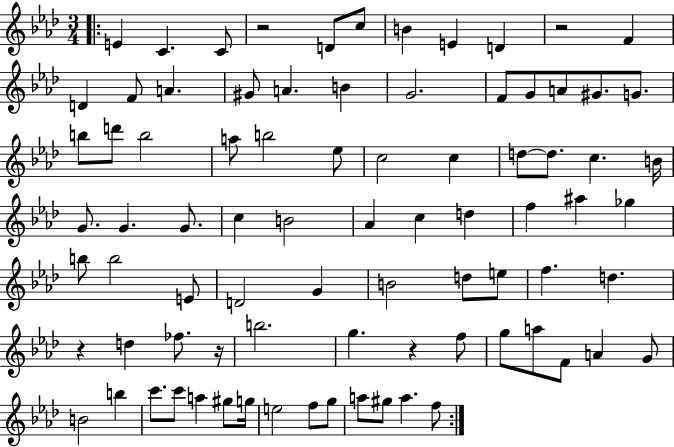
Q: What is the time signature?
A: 3/4